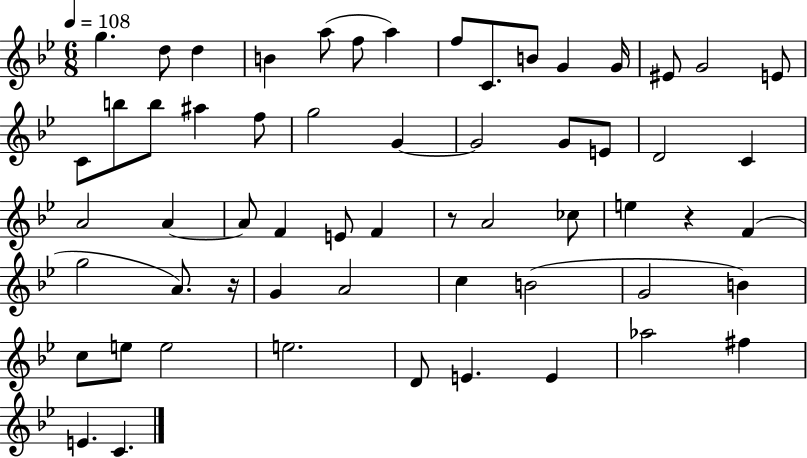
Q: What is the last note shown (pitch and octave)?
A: C4